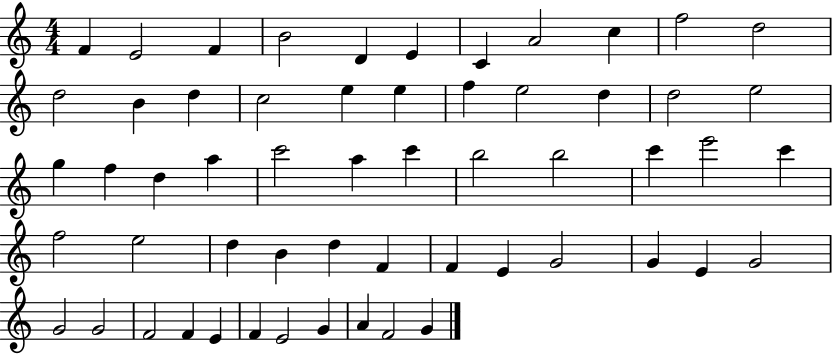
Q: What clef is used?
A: treble